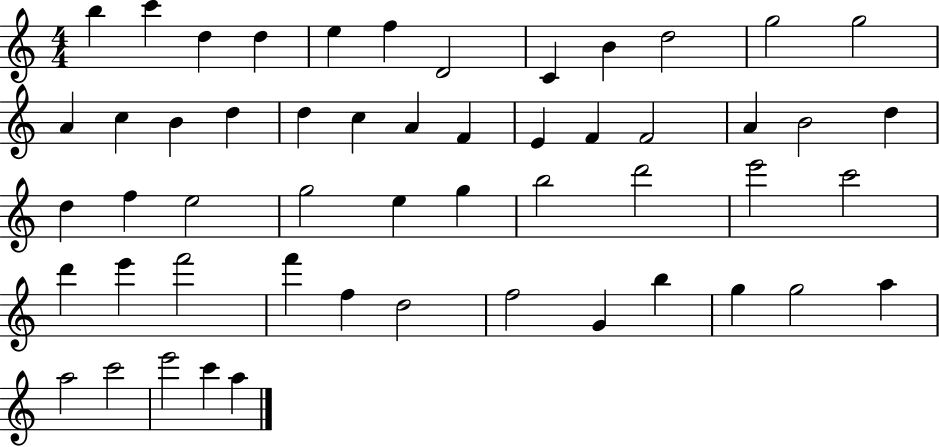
B5/q C6/q D5/q D5/q E5/q F5/q D4/h C4/q B4/q D5/h G5/h G5/h A4/q C5/q B4/q D5/q D5/q C5/q A4/q F4/q E4/q F4/q F4/h A4/q B4/h D5/q D5/q F5/q E5/h G5/h E5/q G5/q B5/h D6/h E6/h C6/h D6/q E6/q F6/h F6/q F5/q D5/h F5/h G4/q B5/q G5/q G5/h A5/q A5/h C6/h E6/h C6/q A5/q